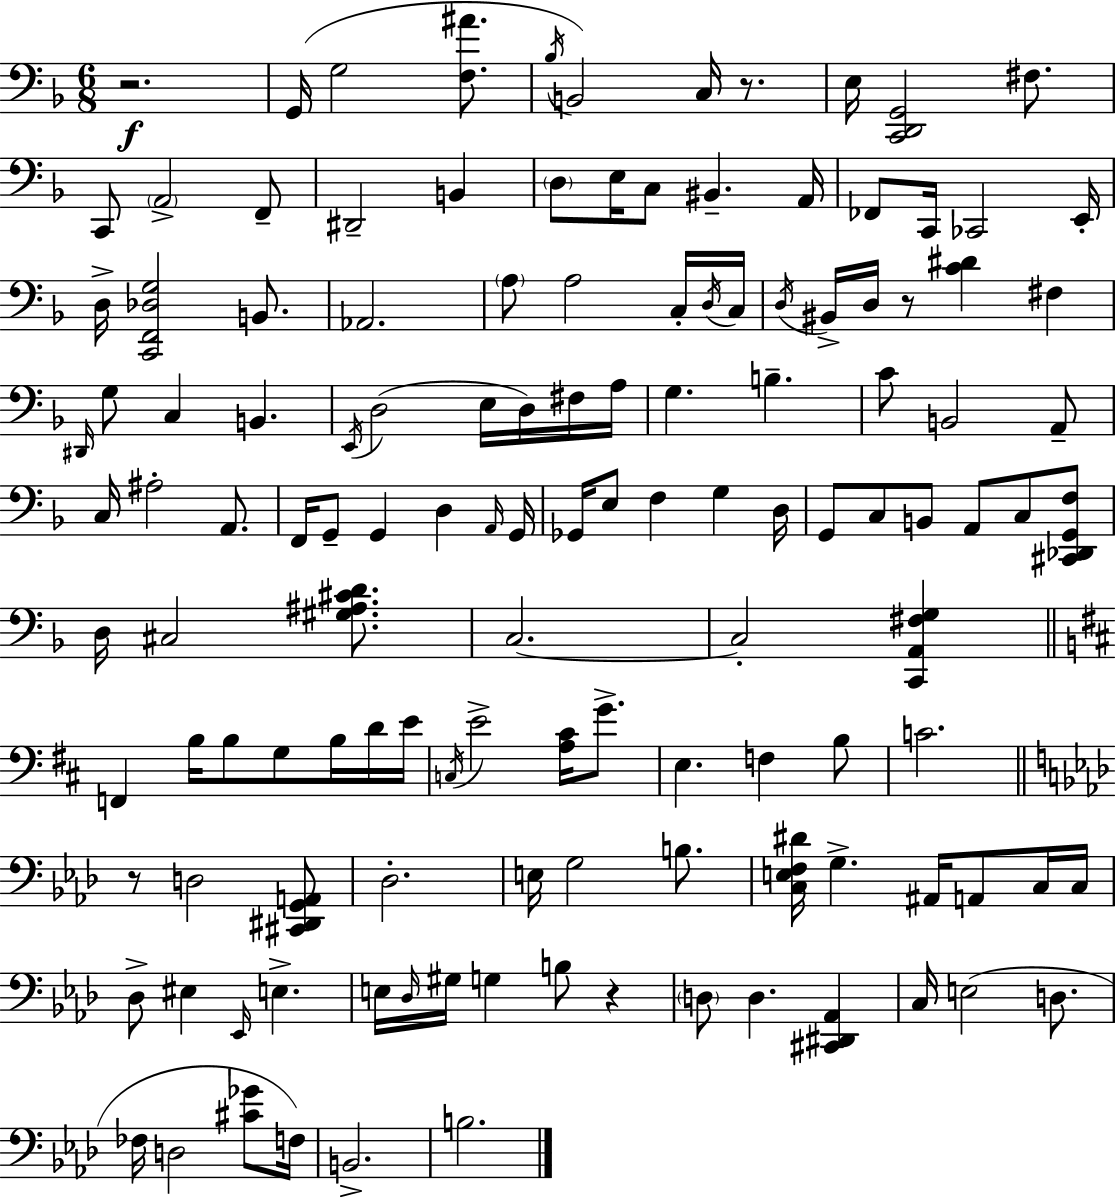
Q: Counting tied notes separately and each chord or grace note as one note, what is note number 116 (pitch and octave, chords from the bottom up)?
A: D3